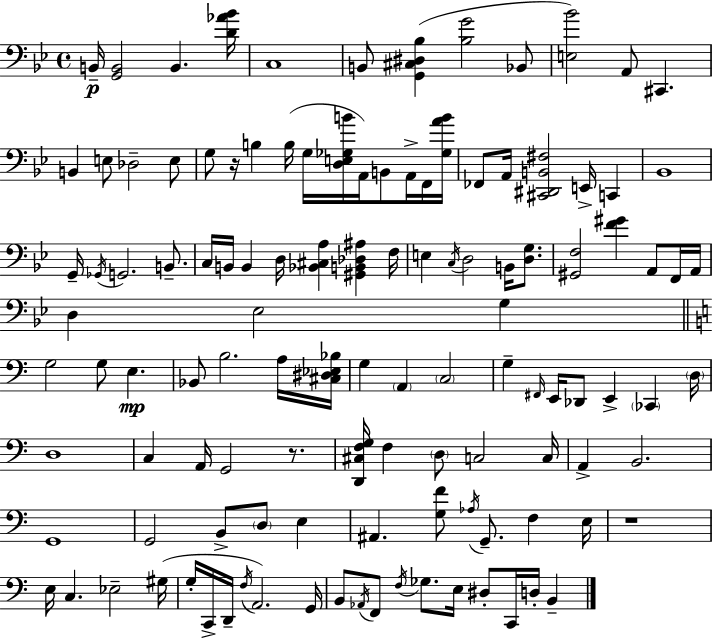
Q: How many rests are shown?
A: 3